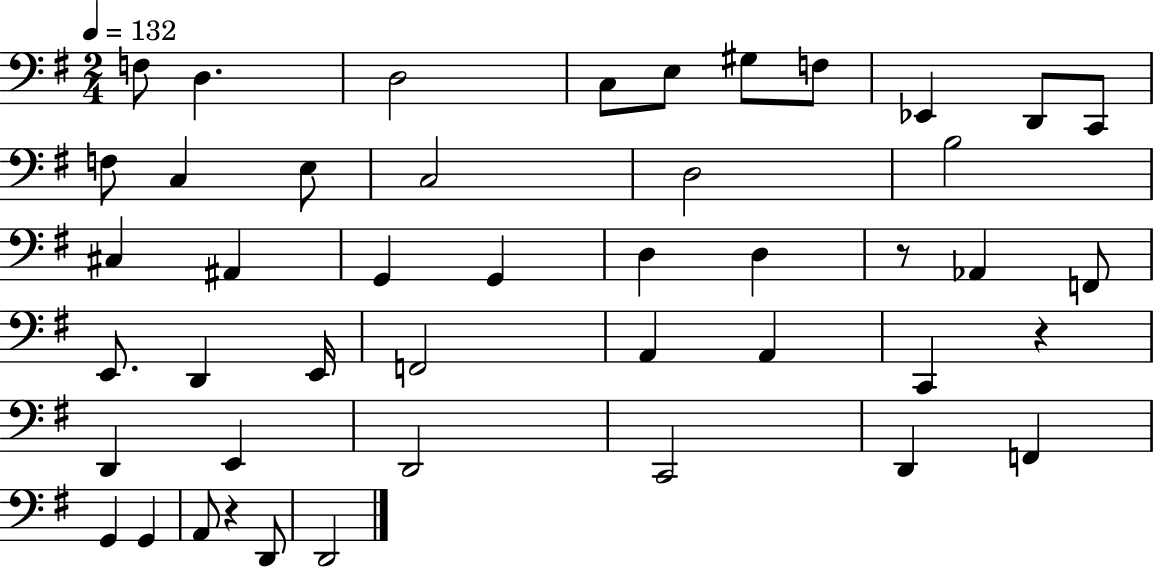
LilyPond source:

{
  \clef bass
  \numericTimeSignature
  \time 2/4
  \key g \major
  \tempo 4 = 132
  f8 d4. | d2 | c8 e8 gis8 f8 | ees,4 d,8 c,8 | \break f8 c4 e8 | c2 | d2 | b2 | \break cis4 ais,4 | g,4 g,4 | d4 d4 | r8 aes,4 f,8 | \break e,8. d,4 e,16 | f,2 | a,4 a,4 | c,4 r4 | \break d,4 e,4 | d,2 | c,2 | d,4 f,4 | \break g,4 g,4 | a,8 r4 d,8 | d,2 | \bar "|."
}